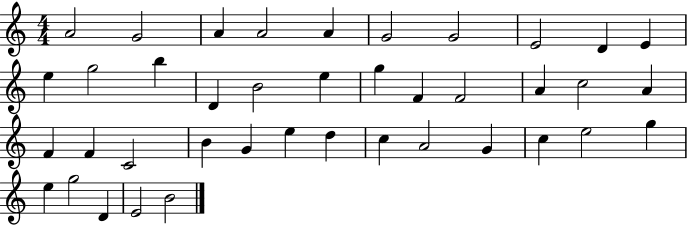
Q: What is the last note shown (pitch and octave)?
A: B4